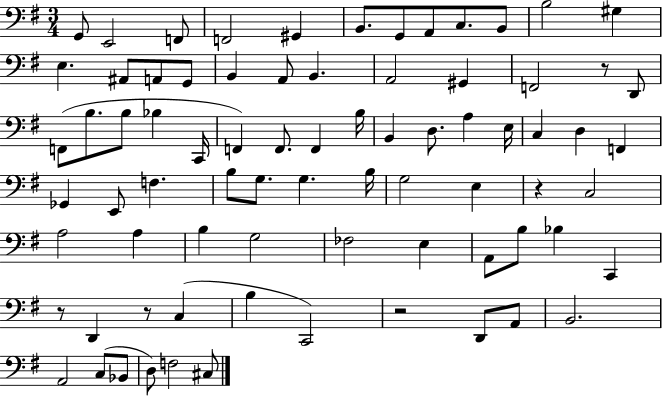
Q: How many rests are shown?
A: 5